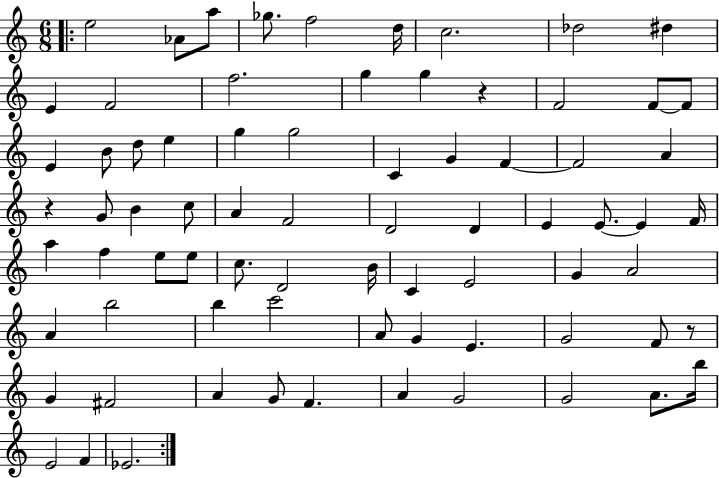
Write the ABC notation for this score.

X:1
T:
M:6/8
L:1/8
K:C
|: e4 _A =a | _g3/2 f4 d/2 | c6 | _d4 ^d2 |
E2 F4 | f6 | g2 g2 z2 | F4 F- F |
E2 B d e2 | g2 g4 | C2 G2 F2- | F4 A2 |
z2 G B2 c | A2 F4 | D4 D2 | E2 E3/2- E2 F/2 |
a2 f2 e e | c3/2 D4 B/2 | C2 E4 | G2 A4 |
A2 b4 | b2 c'4 | A G2 E3 | G4 F z |
G2 ^F4 | A2 G F3 | A2 G4 | G4 A3/2 b/2 |
E4 F2 | _E6 :|